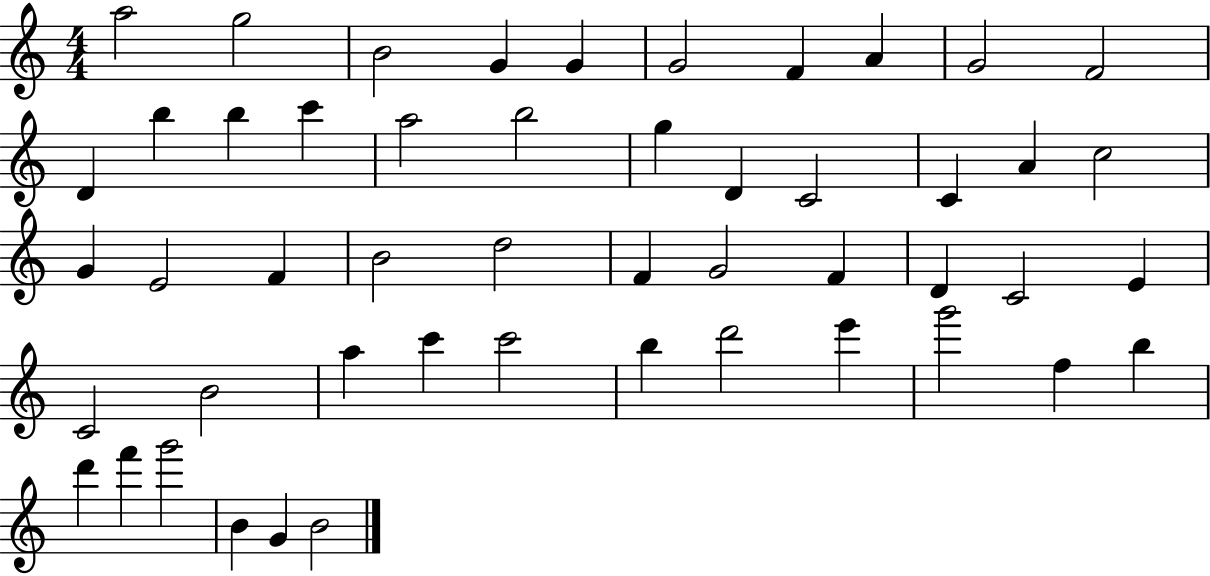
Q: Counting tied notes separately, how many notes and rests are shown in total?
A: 50